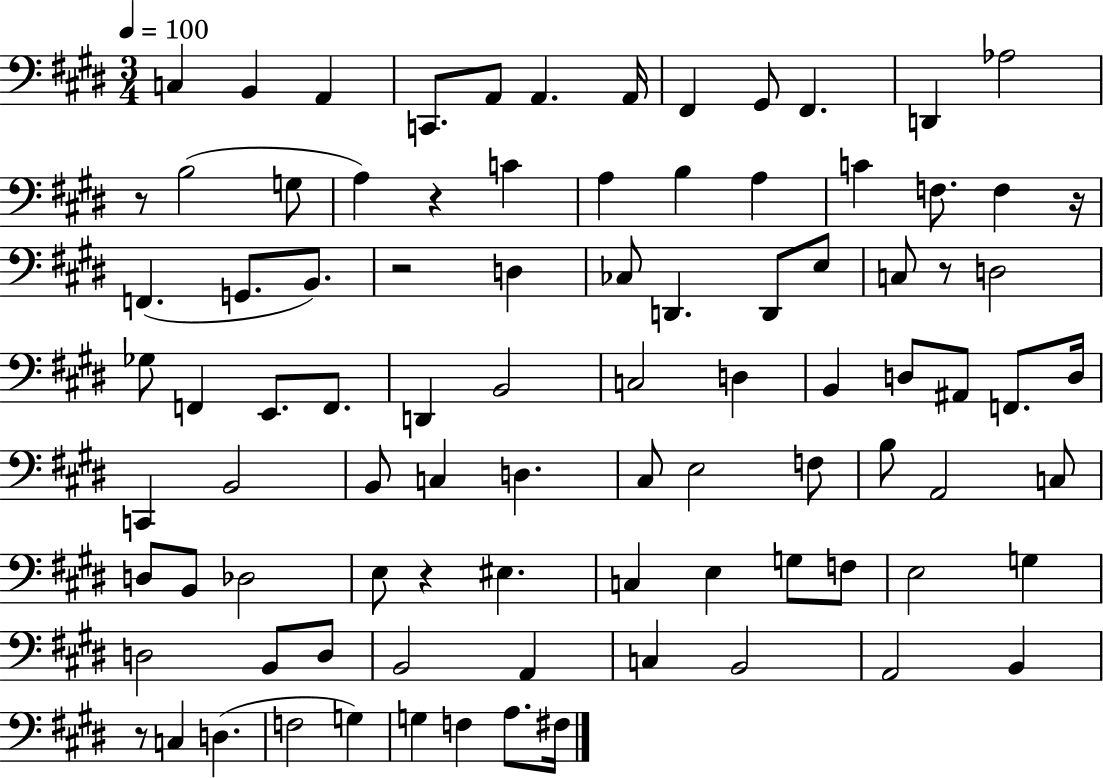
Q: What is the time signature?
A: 3/4